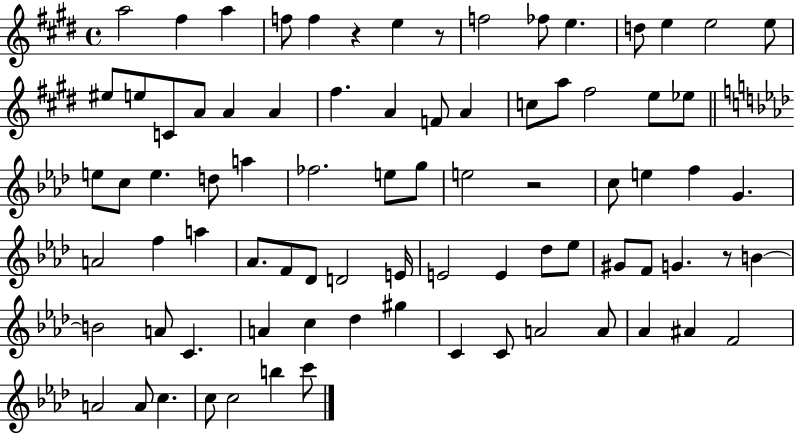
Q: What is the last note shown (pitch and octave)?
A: C6